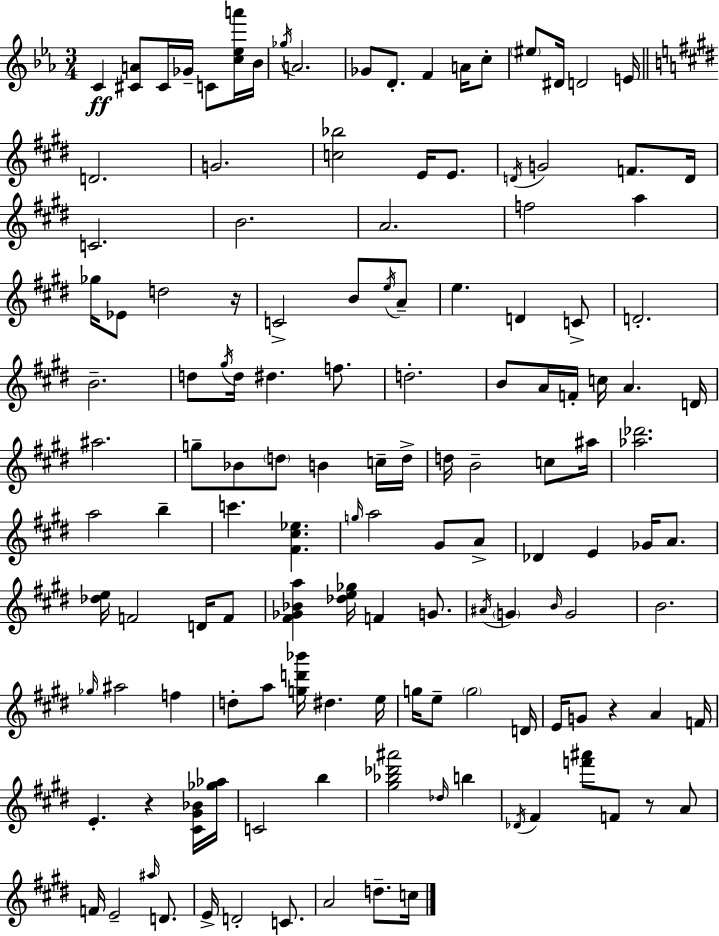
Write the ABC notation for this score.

X:1
T:
M:3/4
L:1/8
K:Cm
!ff!C2 [^C=A] ^C/2 !tenuto!_G/2 =C [=ce=a']/2 B/2 | {/_g/2} =A6 | _G .D3/2 F2 =A/2 .c | ^e ^D/2 =D4 =E/2 ||
K:E
=D6 | =G6 | [=c_b]4 E/2 E3/2 | {/=D/2} =G4 =F3/2 =D/2 |
=C6 | B6 | A6 | =f4 a2 |
_g/2 _E =d4 z/2 | !accent!=C4 B {/e/2} !tenuto!A | e3 =D2 !accent!=C | .=D6 |
!tenuto!B6 | =d {/g/2} =d/2 ^d3 =f3/2 | .=d6 | B A/2 .=F/2 =c/2 A3 =D/2 |
^a6 | !tenuto!=g _B =d =B2 !tenuto!=c/2 !accent!=d/2 | =d/2 !tenuto!B4 =c ^a/2 | [_a_d']6 |
a4 !tenuto!b2 | =c'3 [F^c_e]3 | {=g/2} a4 ^G !accent!A | _D2 E2 _G/2 A3/2 |
[_de]/2 =F4 =D/2 =F | [F_G_Ba]2 [_de_g]/2 =F2 =G3/2 | {/^A/2} =G2 {B/2} =G4 | B6 |
{_g/2} ^a4 =f2 | .=d a [=g=d'_b']/2 ^d3 e/2 | =g/2 !tenuto!e =g4 =D/2 | E/2 =G z2 A2 =F/2 |
.E3 z2 [CG_B]/2 [_g_a]/2 | =C4 b2 | [g_b_d'^a']4 {_d/2} =b2 | {/_D/2} F2 [=f'^a'] =F z =A |
=F/2 !tenuto!E4 {^a/2} =D3/2 | !accent!E/2 .=D4 =C3/2 | A4 !tenuto!=d3/2 =c/2 |]